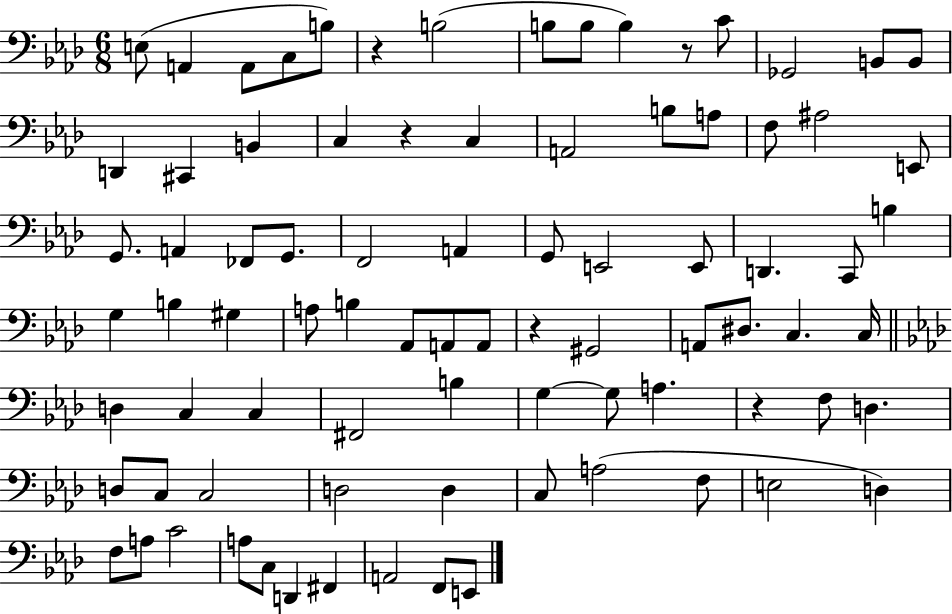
E3/e A2/q A2/e C3/e B3/e R/q B3/h B3/e B3/e B3/q R/e C4/e Gb2/h B2/e B2/e D2/q C#2/q B2/q C3/q R/q C3/q A2/h B3/e A3/e F3/e A#3/h E2/e G2/e. A2/q Fb2/e G2/e. F2/h A2/q G2/e E2/h E2/e D2/q. C2/e B3/q G3/q B3/q G#3/q A3/e B3/q Ab2/e A2/e A2/e R/q G#2/h A2/e D#3/e. C3/q. C3/s D3/q C3/q C3/q F#2/h B3/q G3/q G3/e A3/q. R/q F3/e D3/q. D3/e C3/e C3/h D3/h D3/q C3/e A3/h F3/e E3/h D3/q F3/e A3/e C4/h A3/e C3/e D2/q F#2/q A2/h F2/e E2/e